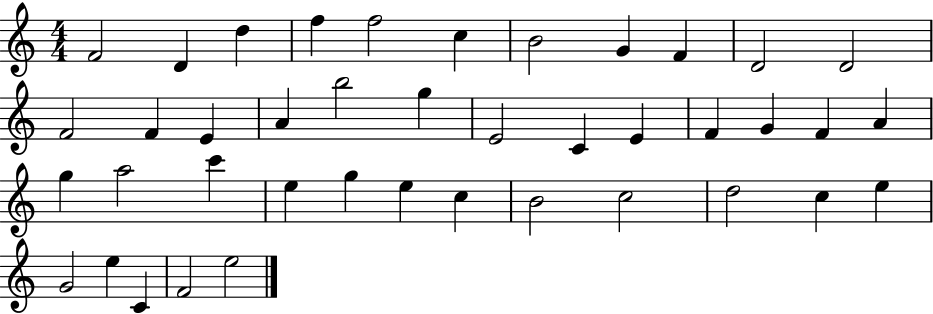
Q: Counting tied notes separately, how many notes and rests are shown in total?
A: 41